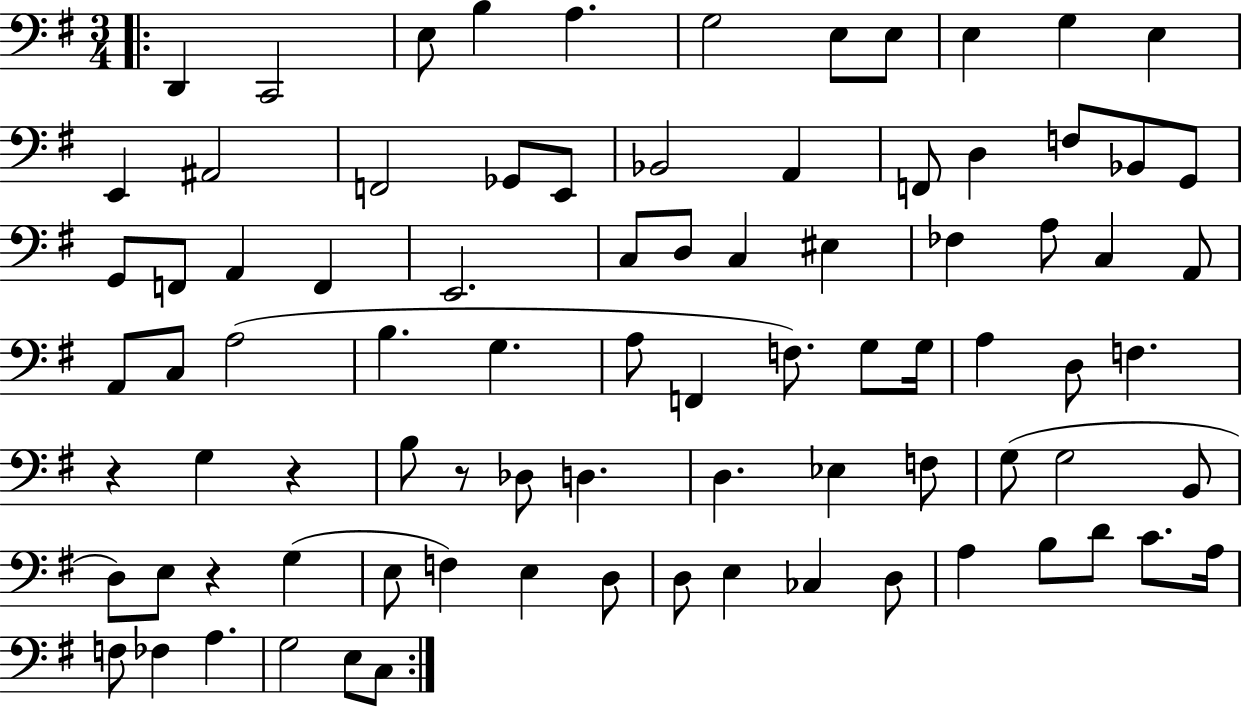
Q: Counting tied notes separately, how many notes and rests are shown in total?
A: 85